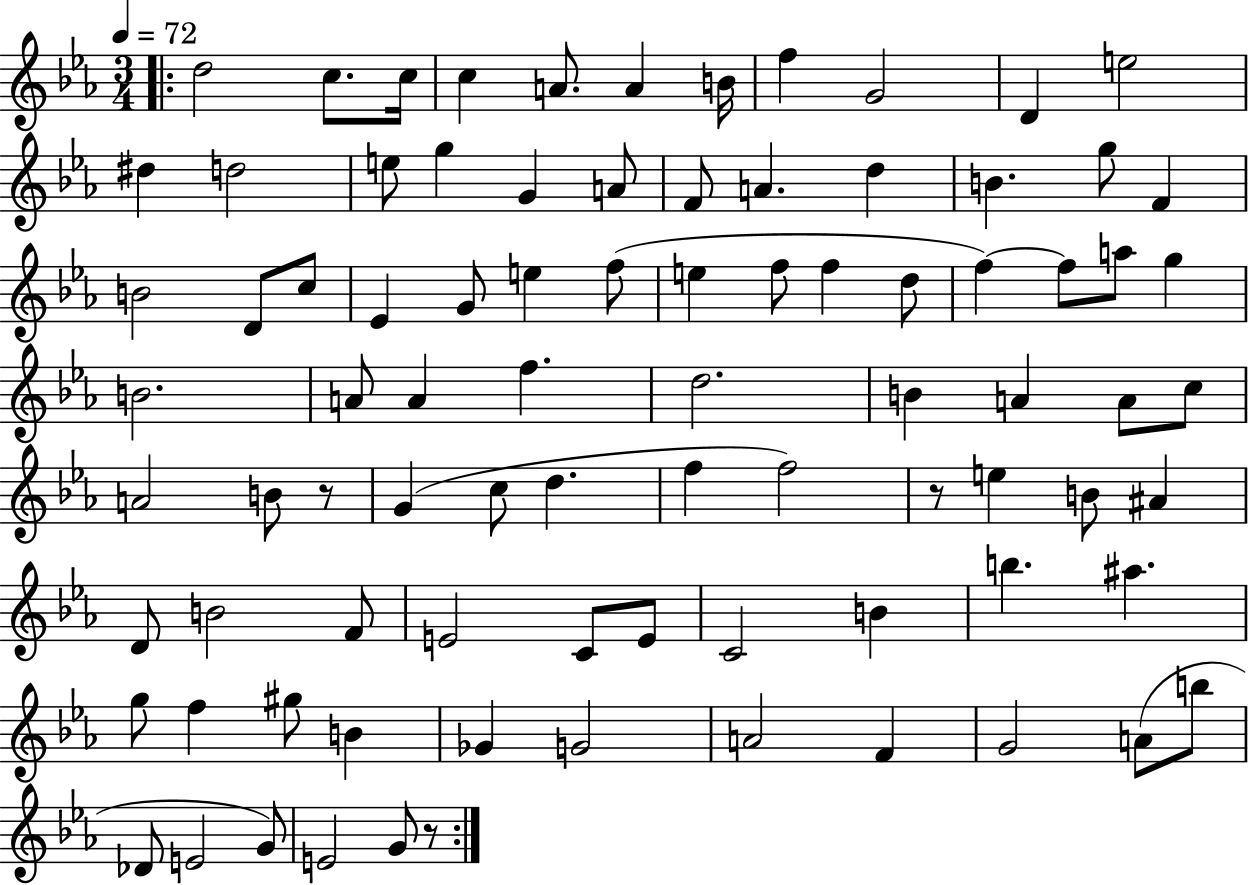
X:1
T:
M:3/4
L:1/8
Q:1/4=72
K:Eb
|: d4 c3/2 c/2 | c2 =A3/2 =A2 =B/2 | f2 G4 | D2 =e4 |
^d2 =d4 | =e g2 G2 =A | F =A3 d2 | =B3 g F2 |
=B4 D c | E2 G =e2 (f | =e2 f f2 d | f2-) f =a g2 |
=B6 | =A =A2 f3 | d6 | =B2 =A2 =A c |
=A4 =B z | (G2 c d3 | f2 f4) | z =e2 =B ^A2 |
D =B4 F | =E4 C =E | C4 =B2 | =b3 ^a3 |
g f2 ^g =B2 | _G2 =G4 | =A4 F2 | G4 (=A =b |
_D =E4 G) | =E4 G z :|